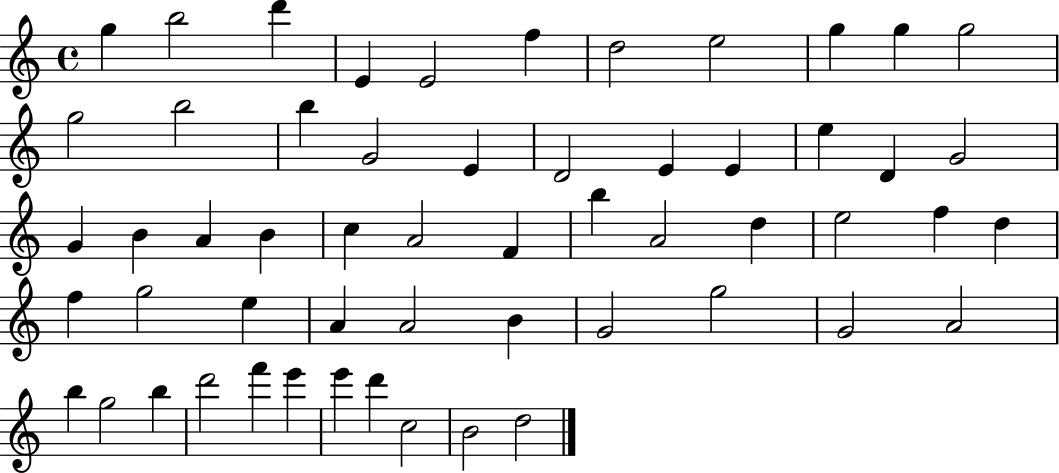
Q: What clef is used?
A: treble